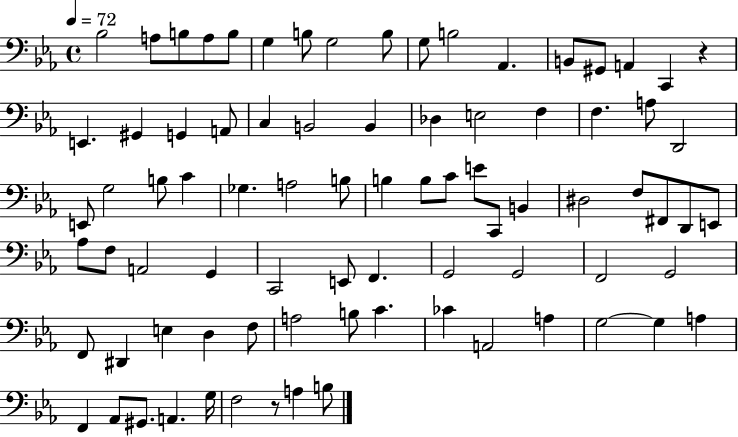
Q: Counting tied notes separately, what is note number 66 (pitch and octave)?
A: C4